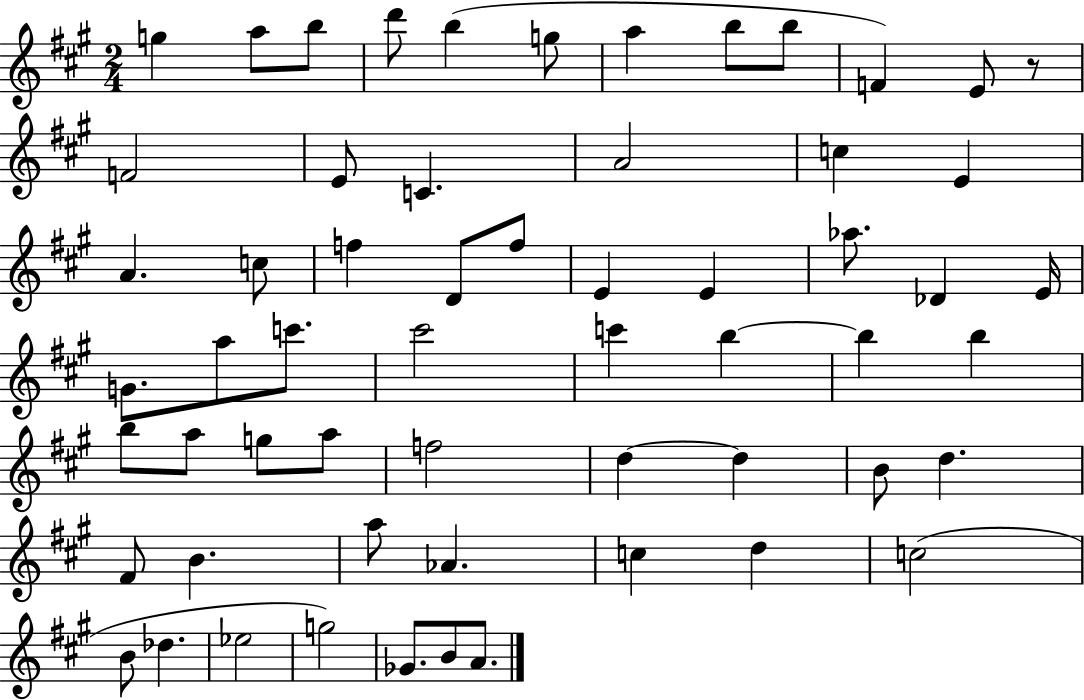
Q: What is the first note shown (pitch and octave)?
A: G5